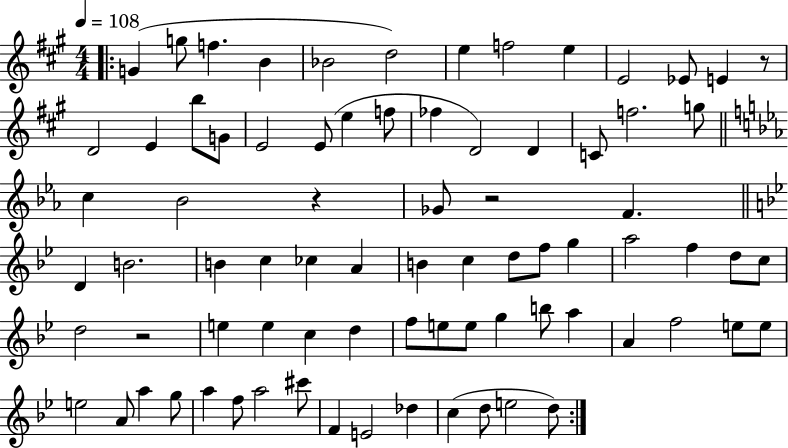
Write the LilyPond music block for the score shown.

{
  \clef treble
  \numericTimeSignature
  \time 4/4
  \key a \major
  \tempo 4 = 108
  \repeat volta 2 { \bar ".|:" g'4( g''8 f''4. b'4 | bes'2 d''2) | e''4 f''2 e''4 | e'2 ees'8 e'4 r8 | \break d'2 e'4 b''8 g'8 | e'2 e'8( e''4 f''8 | fes''4 d'2) d'4 | c'8 f''2. g''8 | \break \bar "||" \break \key ees \major c''4 bes'2 r4 | ges'8 r2 f'4. | \bar "||" \break \key bes \major d'4 b'2. | b'4 c''4 ces''4 a'4 | b'4 c''4 d''8 f''8 g''4 | a''2 f''4 d''8 c''8 | \break d''2 r2 | e''4 e''4 c''4 d''4 | f''8 e''8 e''8 g''4 b''8 a''4 | a'4 f''2 e''8 e''8 | \break e''2 a'8 a''4 g''8 | a''4 f''8 a''2 cis'''8 | f'4 e'2 des''4 | c''4( d''8 e''2 d''8) | \break }
}